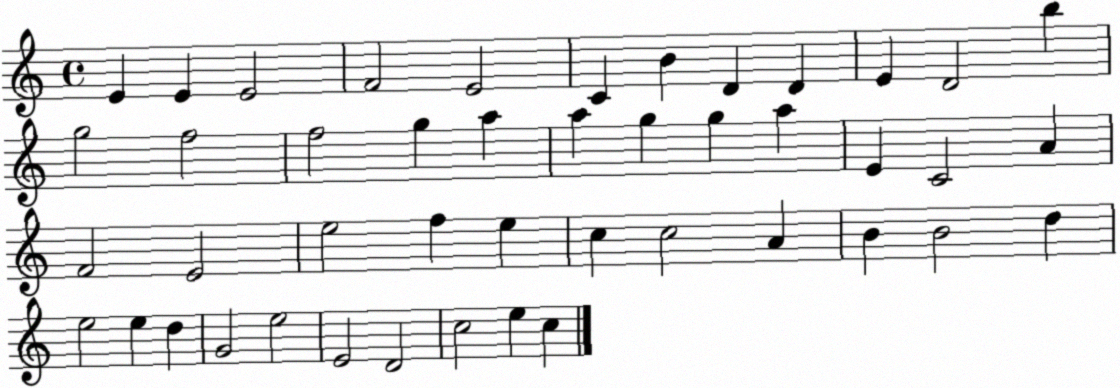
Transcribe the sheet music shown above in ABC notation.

X:1
T:
M:C
L:1/8
K:C
E2 E2 E4 | F4 E4 | C2 B2 D2 D2 | E2 D4 b2 |
g4 f4 | f4 g2 a2 | a2 g2 g2 a2 | E2 C4 A2 |
F4 E4 | e4 f2 e2 | c2 c4 A2 | B2 B4 d2 |
e4 e2 d2 | G4 e4 | E4 D4 | c4 e2 c2 |]